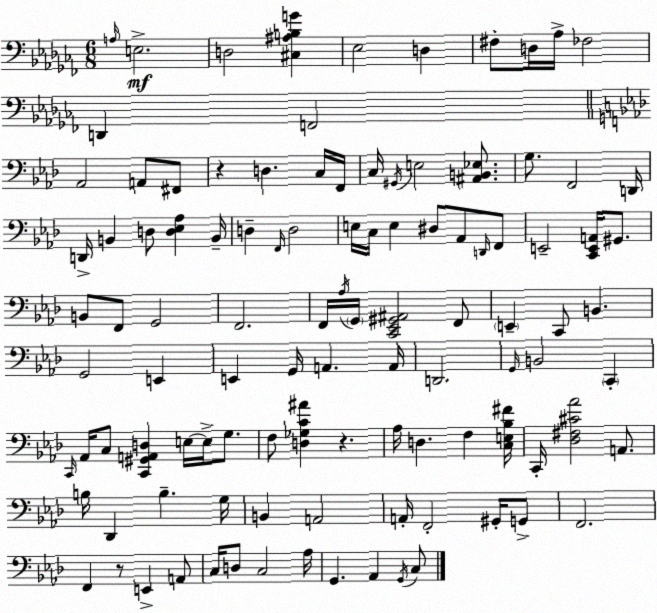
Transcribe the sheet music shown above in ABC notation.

X:1
T:
M:6/8
L:1/8
K:Abm clef=bass
{=A,/2} !mf!!accent!=E,6 | =D,4 [^C,^A,=B,=G]2 | E,4 =D,2 | .^F, =D,/2 !accent!A,/2 _F,4 |
=D,,2 =F,,4 ||
K:Ab clef=bass
A,,4 =A,, ^F,, | z2 =D,3 C,/2 F,,/2 | C,/2 {/^G,,/2} =E,4 [^A,,=B,,_E,]3/2 | G,3/2 F,,4 =D,,/2 |
!accent!=D,,/2 =B,,2 =D, [=D,E,A,]2 !tenuto!=B,,/2 | !tenuto!=D,2 {F,,/2} =D,4 | =E,/2 C,/2 =E,2 ^D, A,, {=D,,/2} F,, | !tenuto!=E,,4 [C,,=E,,=A,,]/2 ^G,,3/2 |
=B,, F,, G,,4 | F,,6 | F,,/2 {/A,/2} G,,/2 [C,,E,,^G,,^A,,]4 F,, | !tenuto!=E,,2 C,, =B,,3 |
G,,4 =E,,2 | =E,,2 G,,/2 =A,,3 =A,,/2 | =D,,6 | {G,,/2} =B,,4 .C,,2 |
{C,,/2} A,,/2 C, [C,,^G,,=A,,=D,]2 =E,/2- !accent!=E,/2 =G,3/2 | F, [=D,_G,C^A]2 z3 | A,/2 =D,3 F,2 [C,=E,B,^F]/2 | .C,,/2 [D,^F,^CA]4 =A,,3/2 |
=B,/2 D,,2 !tenuto!=B,3 G,/2 | =B,,2 =A,,4 | .=A,,/2 .F,,4 .^G,,/2 !accent!=G,, | F,,6 |
F,,2 z !accent!=E,,2 =A,, | C,/2 =D, C,4 A,/2 | G,,3 A,,2 {/G,,/2} C, |]